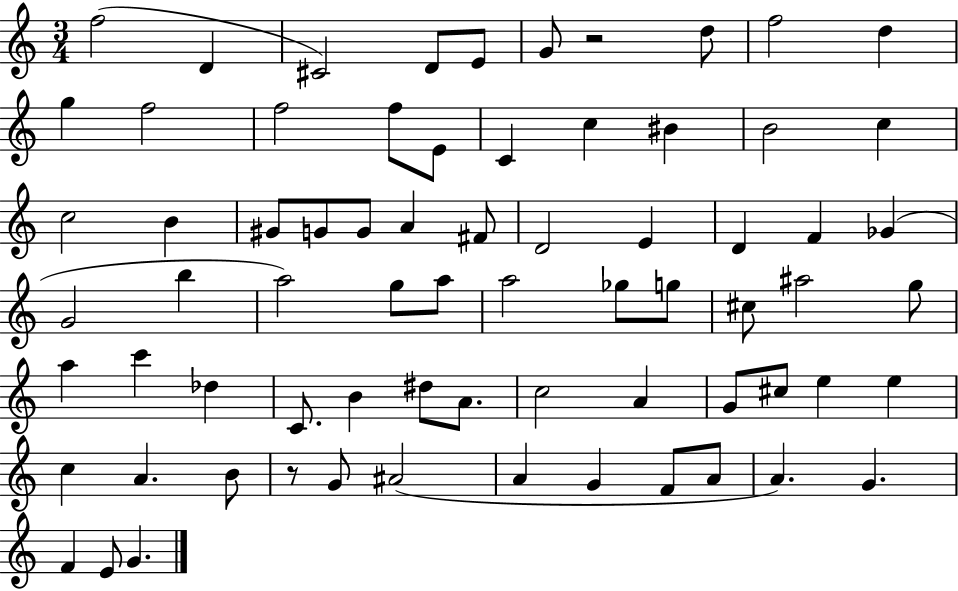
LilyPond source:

{
  \clef treble
  \numericTimeSignature
  \time 3/4
  \key c \major
  f''2( d'4 | cis'2) d'8 e'8 | g'8 r2 d''8 | f''2 d''4 | \break g''4 f''2 | f''2 f''8 e'8 | c'4 c''4 bis'4 | b'2 c''4 | \break c''2 b'4 | gis'8 g'8 g'8 a'4 fis'8 | d'2 e'4 | d'4 f'4 ges'4( | \break g'2 b''4 | a''2) g''8 a''8 | a''2 ges''8 g''8 | cis''8 ais''2 g''8 | \break a''4 c'''4 des''4 | c'8. b'4 dis''8 a'8. | c''2 a'4 | g'8 cis''8 e''4 e''4 | \break c''4 a'4. b'8 | r8 g'8 ais'2( | a'4 g'4 f'8 a'8 | a'4.) g'4. | \break f'4 e'8 g'4. | \bar "|."
}